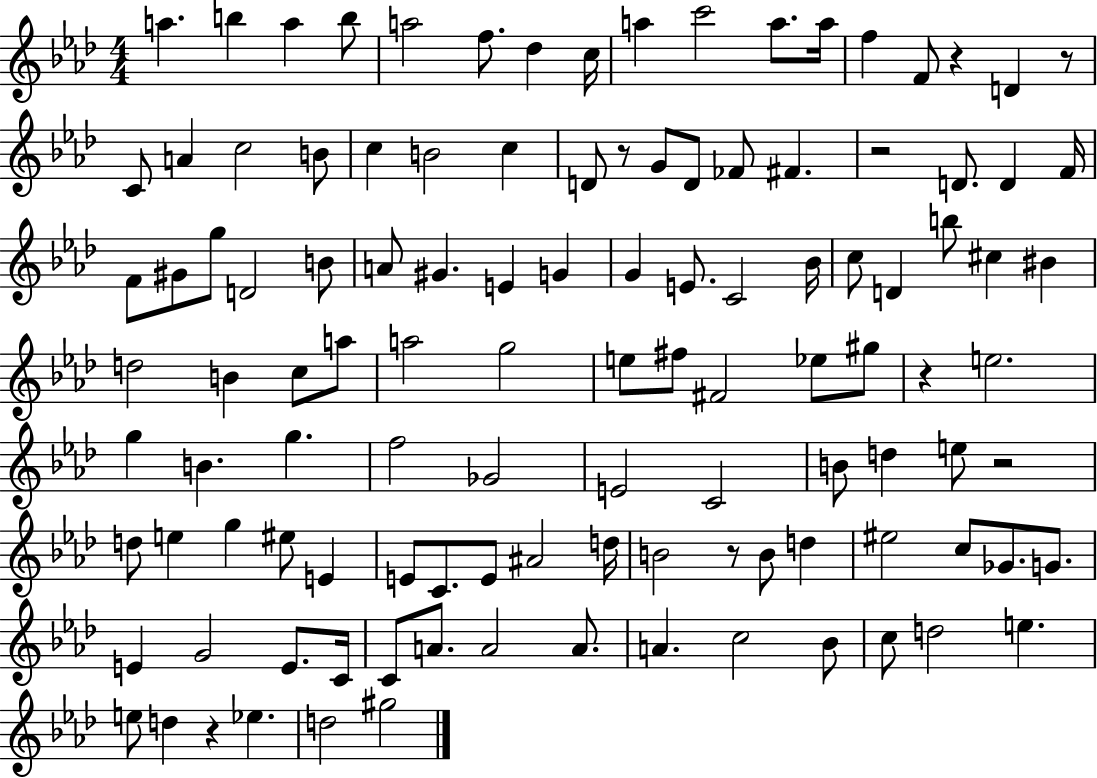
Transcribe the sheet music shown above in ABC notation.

X:1
T:
M:4/4
L:1/8
K:Ab
=a3 =b2 =a2 =b | =a4 f3/2 d2 c/2 | =a2 c'4 =a3/2 =a/2 | f2 F z2 =D2 z |
C =A2 c4 =B | c2 =B4 c2 | =D z G =D _F ^F3 | z4 =D3/2 =D2 F/2 |
F ^G =g =D4 =B | =A ^G3 =E2 =G2 | G2 =E3/2 C4 B/2 | c =D2 =b ^c2 ^B2 |
=d4 =B2 c =a | =a4 g4 | =e ^f ^F4 _e ^g | z2 =e6 |
g2 =B3 g3 | f4 _G4 | =E4 C4 | =B =d2 =e z4 |
=d =e2 g2 ^e =E2 | =E C3/2 =E ^A4 =d/2 | =B4 z =B =d2 | ^e4 c _G3/2 =G3/2 |
=E2 G4 =E3/2 C/2 | C =A3/2 =A4 =A3/2 | =A3 c4 B | c =d4 =e3 |
=e =d2 z2 _e3 | =d4 ^g4 |]